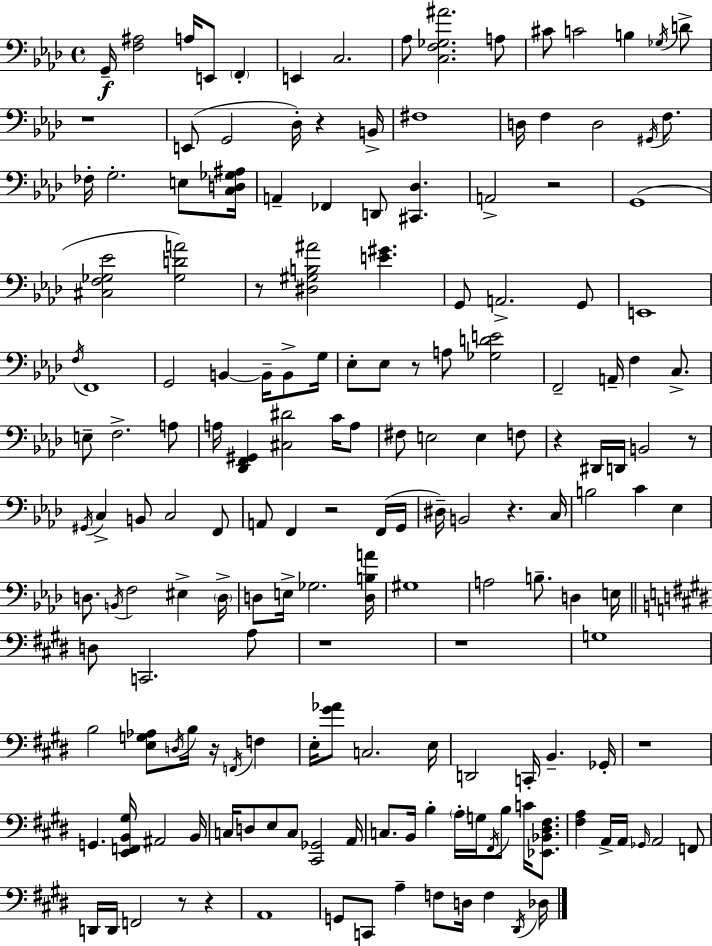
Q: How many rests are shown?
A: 15